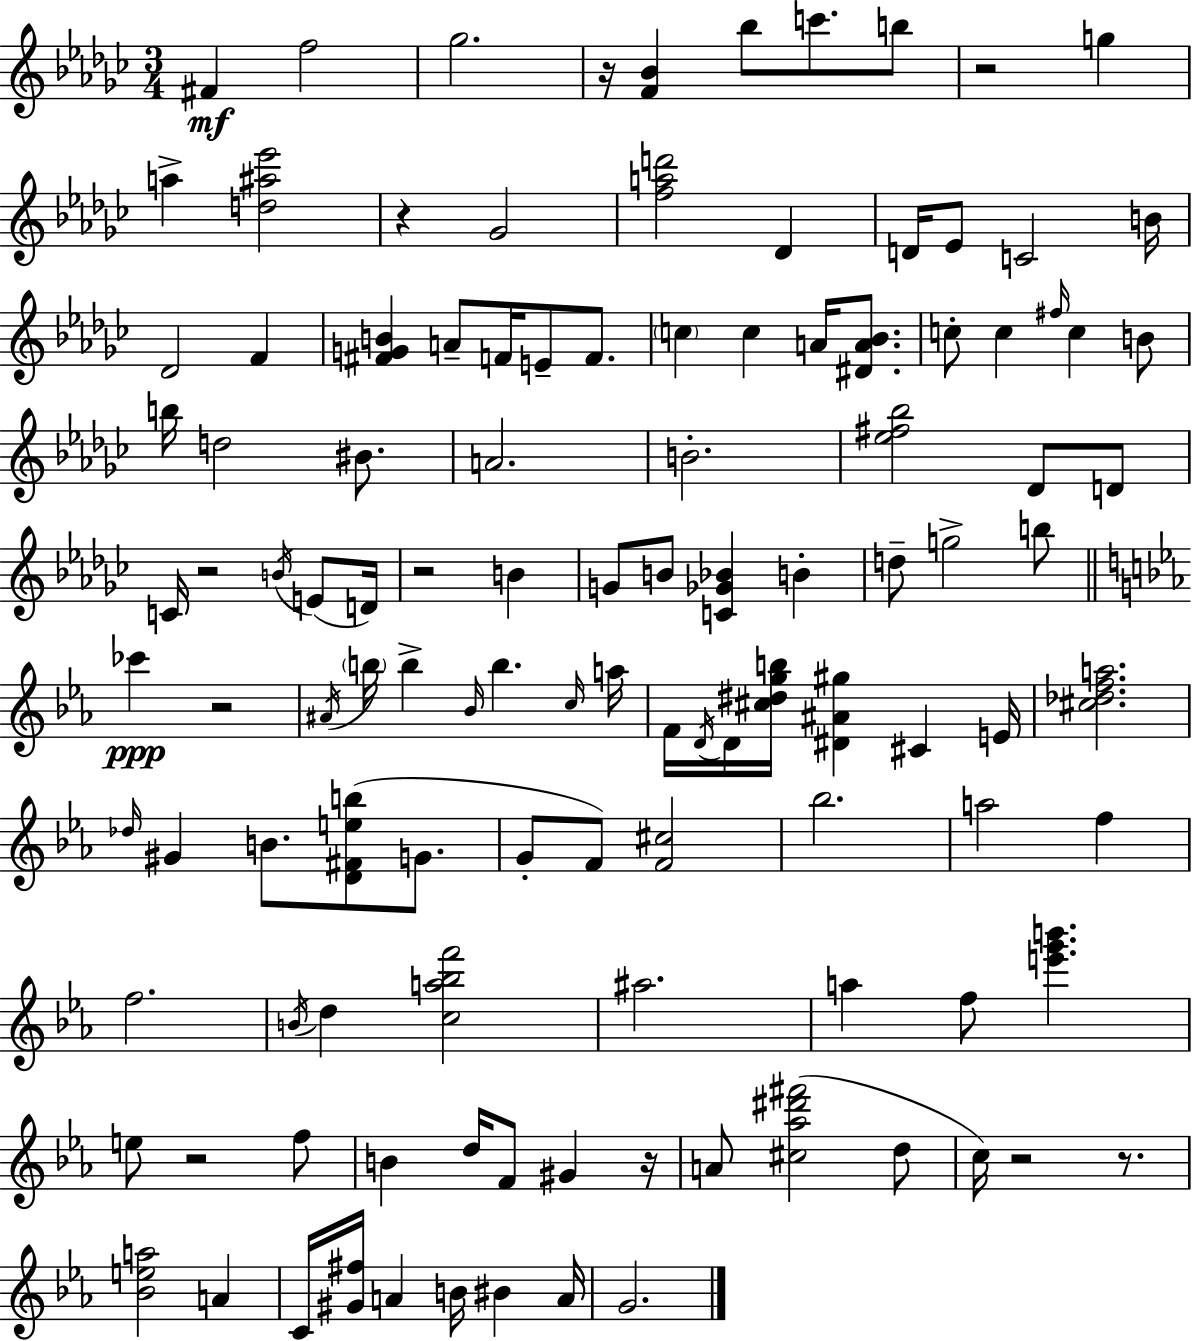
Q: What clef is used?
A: treble